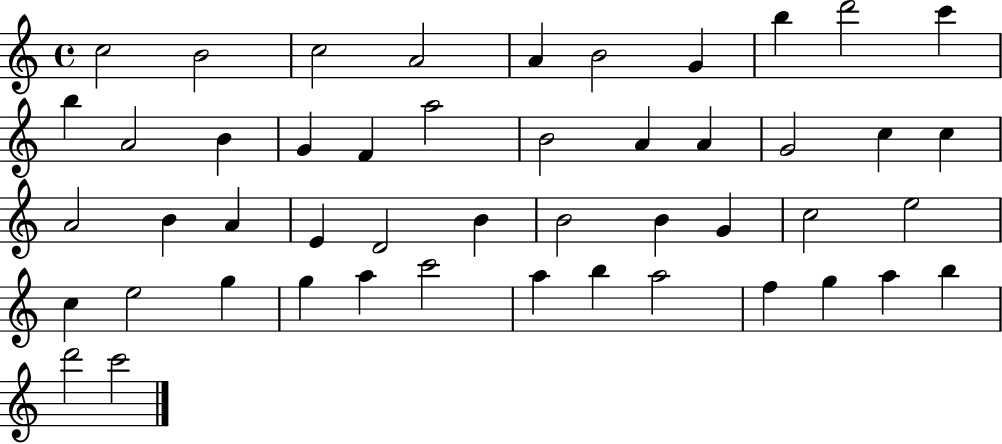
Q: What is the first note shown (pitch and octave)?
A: C5